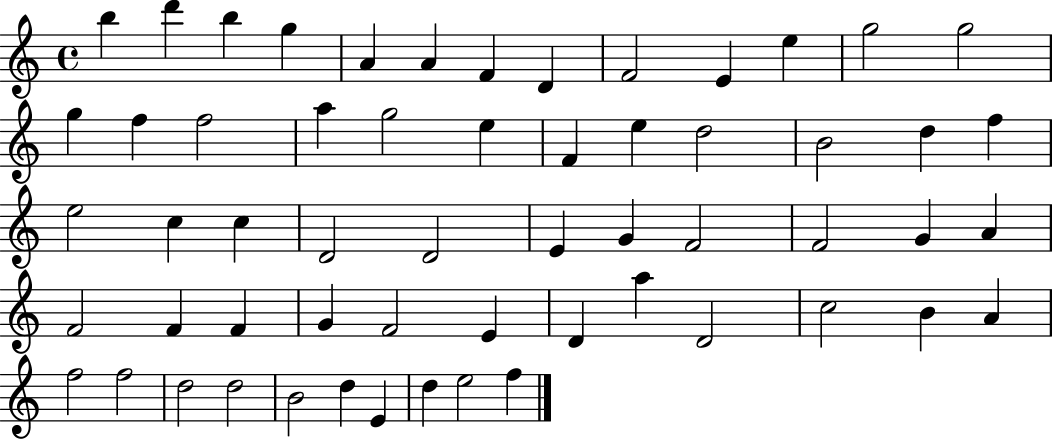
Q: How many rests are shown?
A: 0